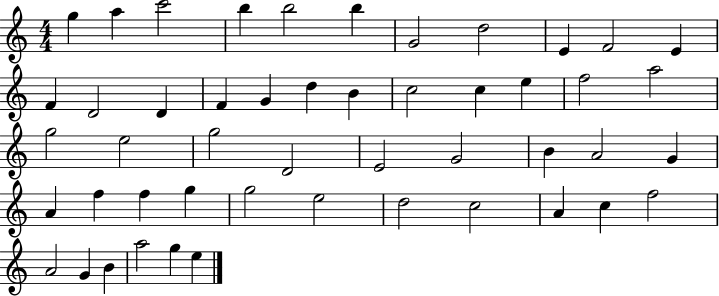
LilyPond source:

{
  \clef treble
  \numericTimeSignature
  \time 4/4
  \key c \major
  g''4 a''4 c'''2 | b''4 b''2 b''4 | g'2 d''2 | e'4 f'2 e'4 | \break f'4 d'2 d'4 | f'4 g'4 d''4 b'4 | c''2 c''4 e''4 | f''2 a''2 | \break g''2 e''2 | g''2 d'2 | e'2 g'2 | b'4 a'2 g'4 | \break a'4 f''4 f''4 g''4 | g''2 e''2 | d''2 c''2 | a'4 c''4 f''2 | \break a'2 g'4 b'4 | a''2 g''4 e''4 | \bar "|."
}